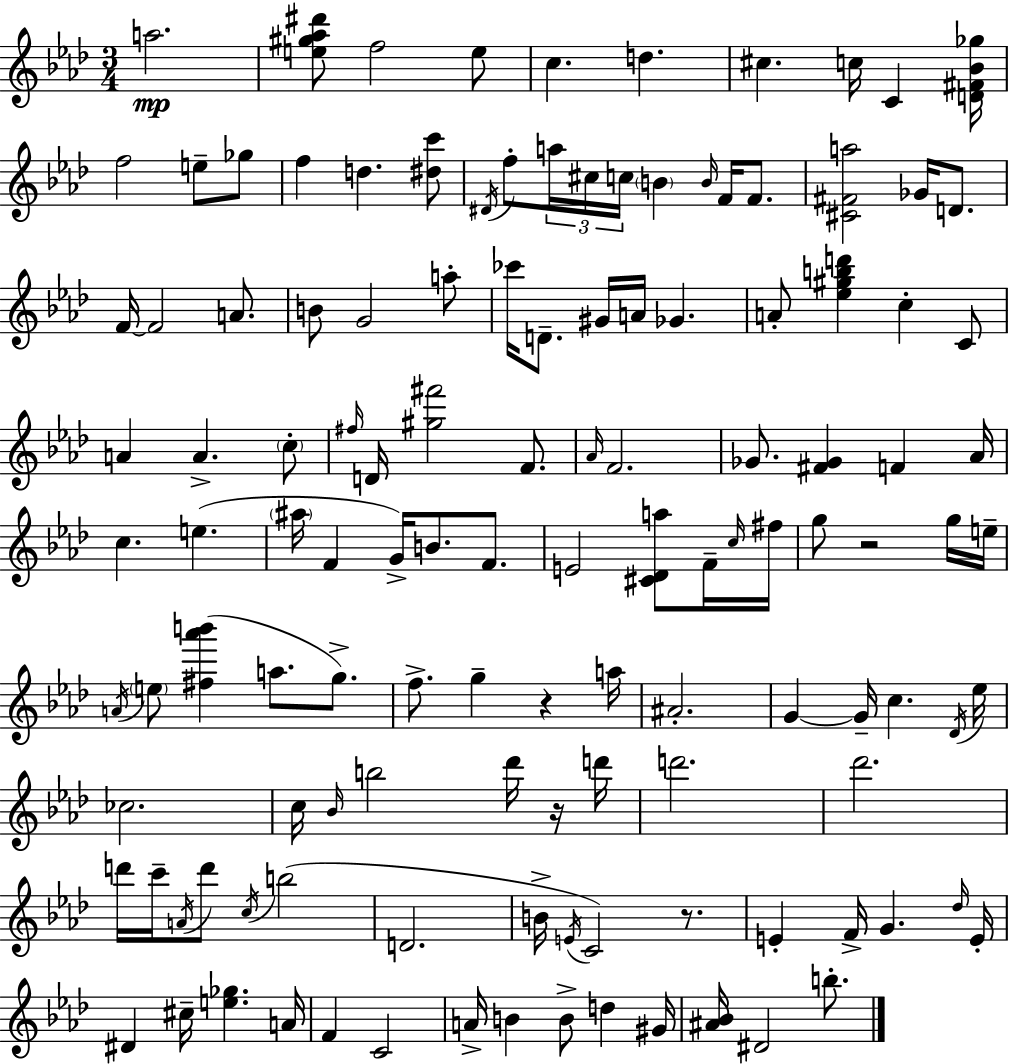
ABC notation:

X:1
T:
M:3/4
L:1/8
K:Fm
!mp!=a6 | [=e^ga^d'] f4 =e | c3 =d3 | ^c3 =c/2 =C2 [=D^FB_g]/2 |
f4 !tenuto!=e _g | f2 =d3 [^dc'] | {/^D/2} .f (3=a/2 ^c/2 =c/2 =B2 {=B/2} F/2 F3/2 | [^C^F=a]4 _G/2 =D3/2 |
F/2- F4 =A3/2 | =B G4 .=a | _c'/2 !tenuto!=D3/2 ^G/2 =A/2 _G3 | .=A [e^g=b=d']2 .c2 C |
=A2 !accent!=A3 .c | {^f/2} =D/2 [^g^f']4 =F3/2 | {A/2} F6 | _G3/2 [^F_G]2 =F2 A/2 |
c3 (=e3 | ^a/2 F2 !accent!G/2) =B3/2 F3/2 | =E4 [^CD=a] !tenuto!F/2 {=c/2} ^f/2 | g z4 g/2 !tenuto!=e/2 |
{/=A/2} =e ([^f_a'=b']2 =a3/2 !accent!g3/2) | !accent!f3/2 !tenuto!g2 z2 =a/2 | .^A6 | G2- !tenuto!G/2 c3 {/D/2} e/2 |
_c6 | c/2 {B/2} =b4 d'/2 z/2 =d'/2 | =d'6 | d'6 |
=d'/2 !tenuto!c'/2 {/=A/2} =d' {/c/2} (=b4 | =D6 | !accent!=B/2 {/=E/2} C4) z3/2 | .=E2 !accent!F/2 G3 {d/2} .=E/2 |
^D2 !tenuto!^c/2 [=e_g]3 =A/2 | F2 C4 | !accent!=A/2 =B2 !accent!=B =d2 ^G/2 | [^AB]/2 ^D4 .=b3/2 |]